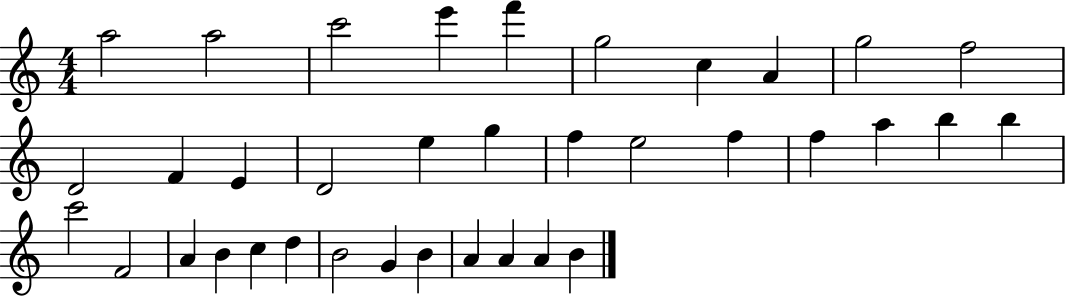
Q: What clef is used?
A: treble